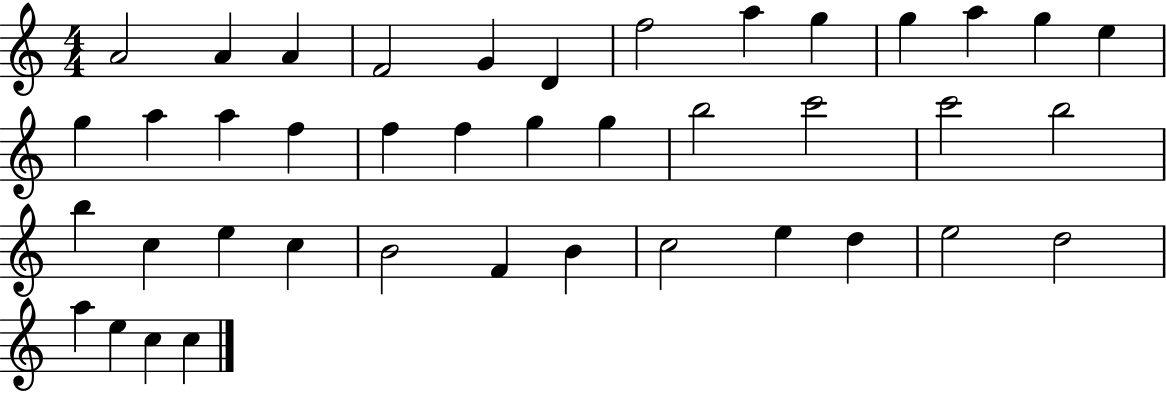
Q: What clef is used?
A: treble